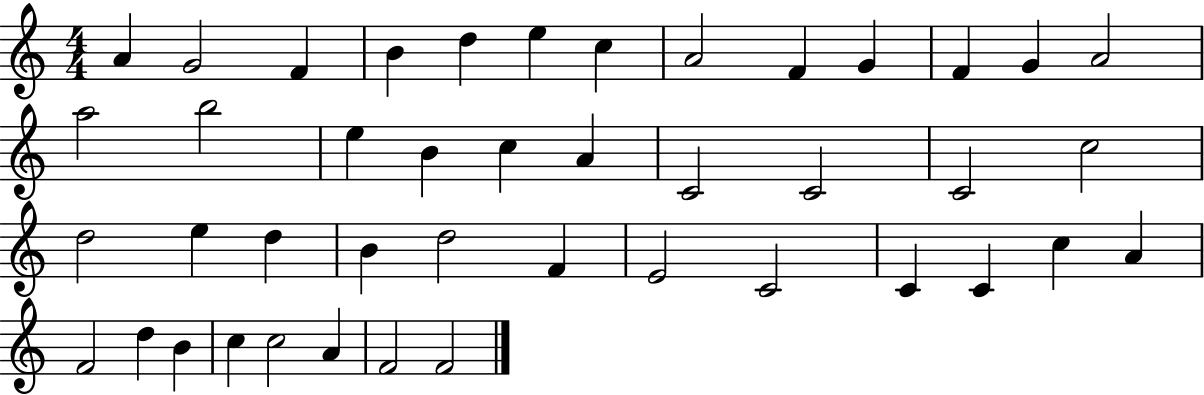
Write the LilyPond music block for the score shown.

{
  \clef treble
  \numericTimeSignature
  \time 4/4
  \key c \major
  a'4 g'2 f'4 | b'4 d''4 e''4 c''4 | a'2 f'4 g'4 | f'4 g'4 a'2 | \break a''2 b''2 | e''4 b'4 c''4 a'4 | c'2 c'2 | c'2 c''2 | \break d''2 e''4 d''4 | b'4 d''2 f'4 | e'2 c'2 | c'4 c'4 c''4 a'4 | \break f'2 d''4 b'4 | c''4 c''2 a'4 | f'2 f'2 | \bar "|."
}